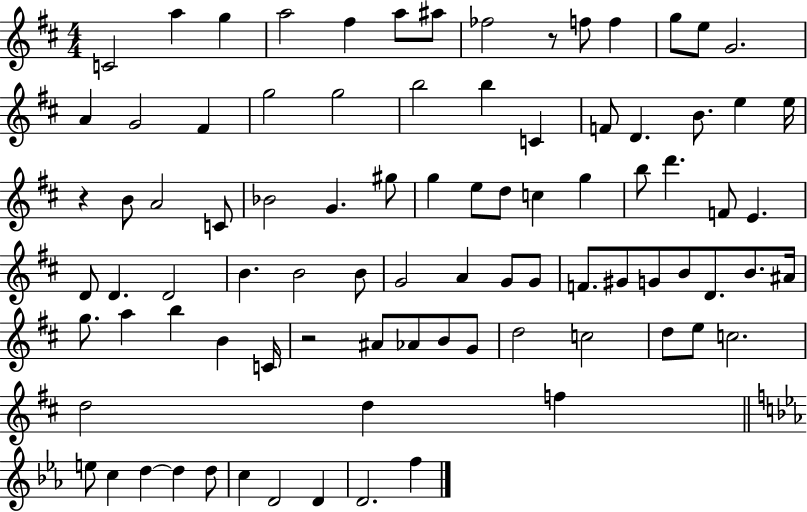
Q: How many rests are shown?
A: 3